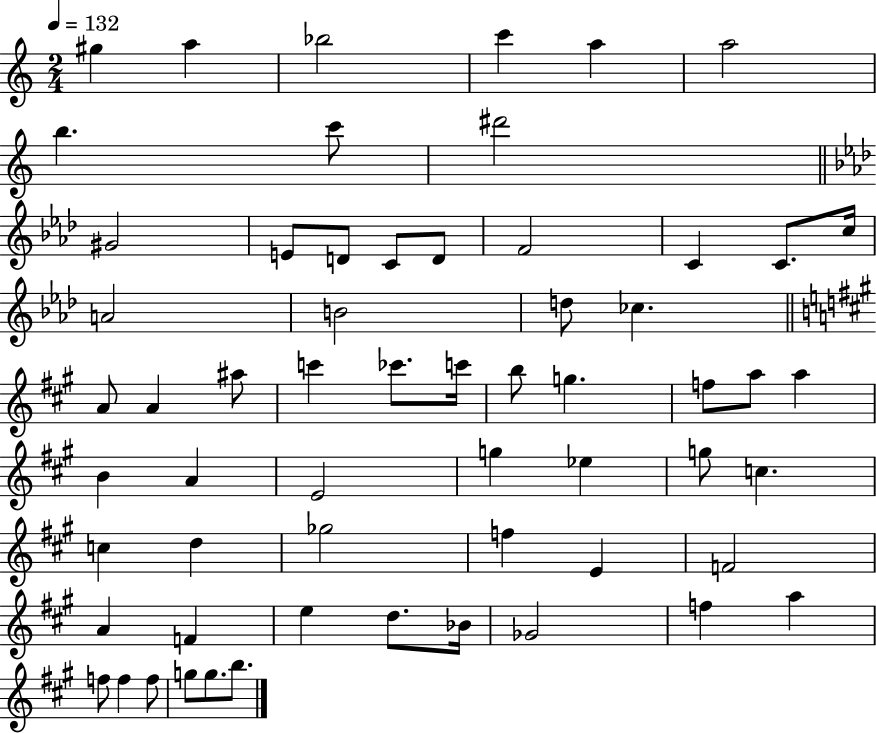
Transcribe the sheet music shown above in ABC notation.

X:1
T:
M:2/4
L:1/8
Q:1/4=132
K:C
^g2 a2 | _b4 | c'2 a2 | a4 |
b3 c' | ^d'4 ||
K:Ab
^G4 | =E =D C =D | F4 | C2 C3/2 c/2 |
=A4 | =B4 | =d _c3 ||
K:A
A A2 ^a | =c'2 _c'3/2 =c'/2 | b =g3 | =f a a2 |
B2 A2 | E4 | =g2 _e2 | =g =c3 |
=c2 d2 | _g4 | =f2 E2 | =F4 |
A2 =F2 | e2 d3/2 _B/2 | _G4 | =f2 a2 |
=f =f2 =f | =g =g3/2 b3/2 |]